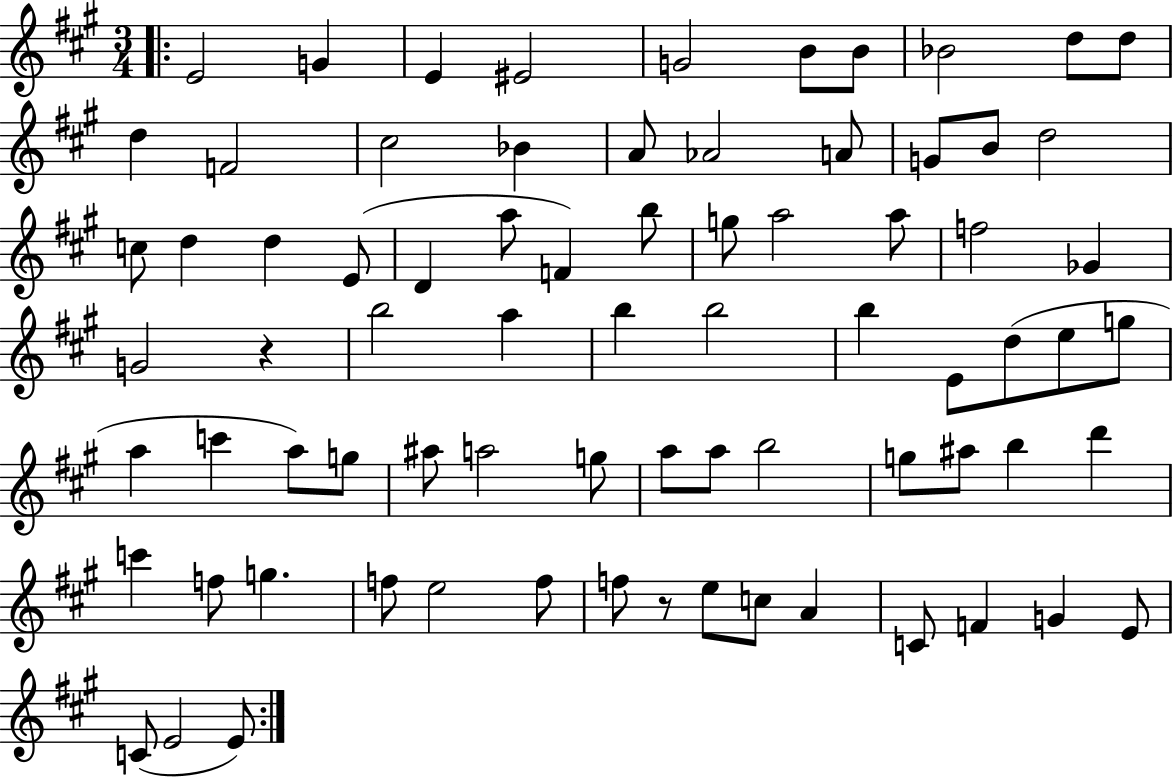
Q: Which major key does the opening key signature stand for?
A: A major